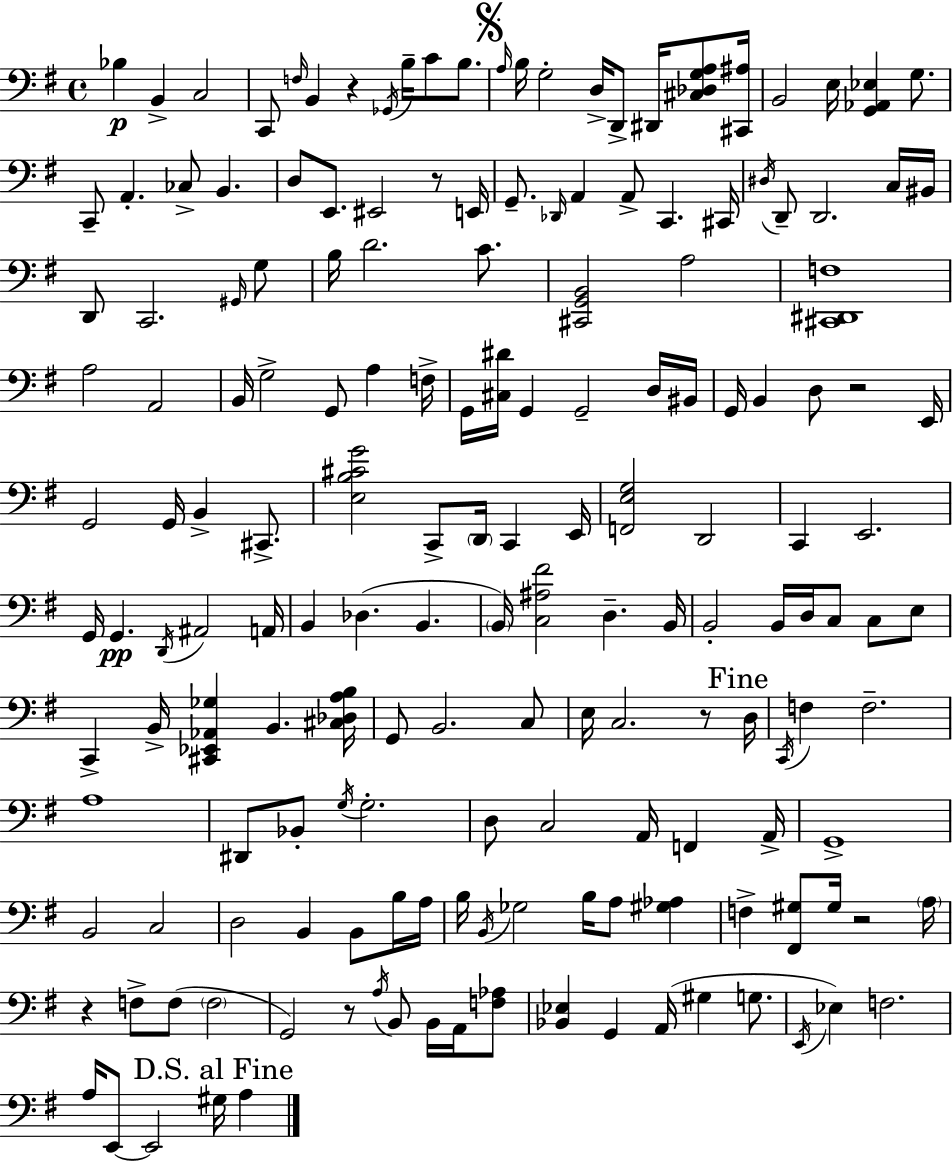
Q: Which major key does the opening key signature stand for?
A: G major